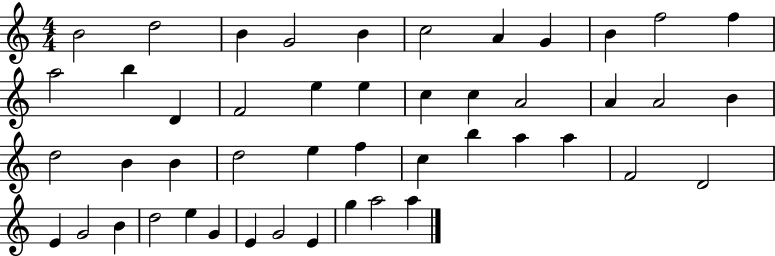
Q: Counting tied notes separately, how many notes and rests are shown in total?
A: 47